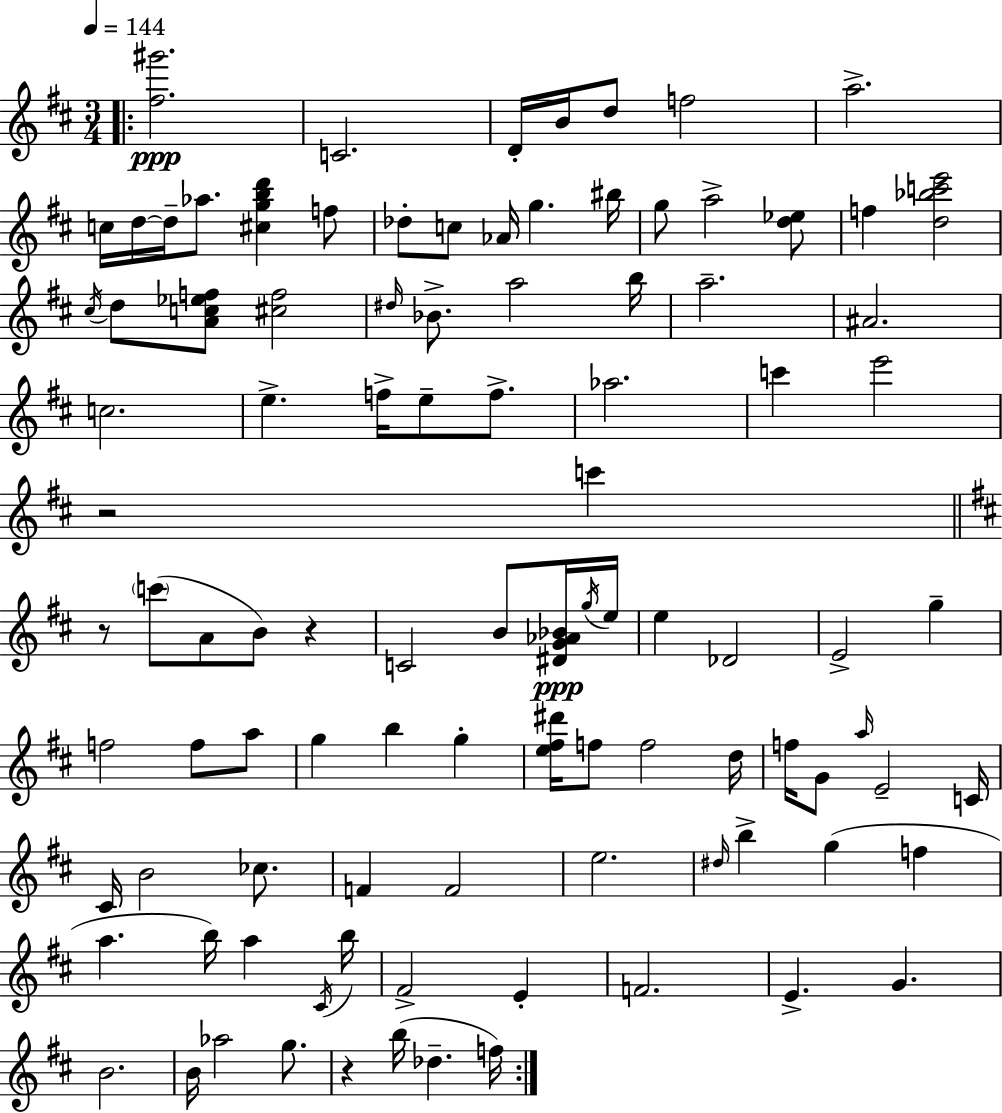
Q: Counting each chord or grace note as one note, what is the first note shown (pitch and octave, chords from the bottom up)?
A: [F#5,G#6]